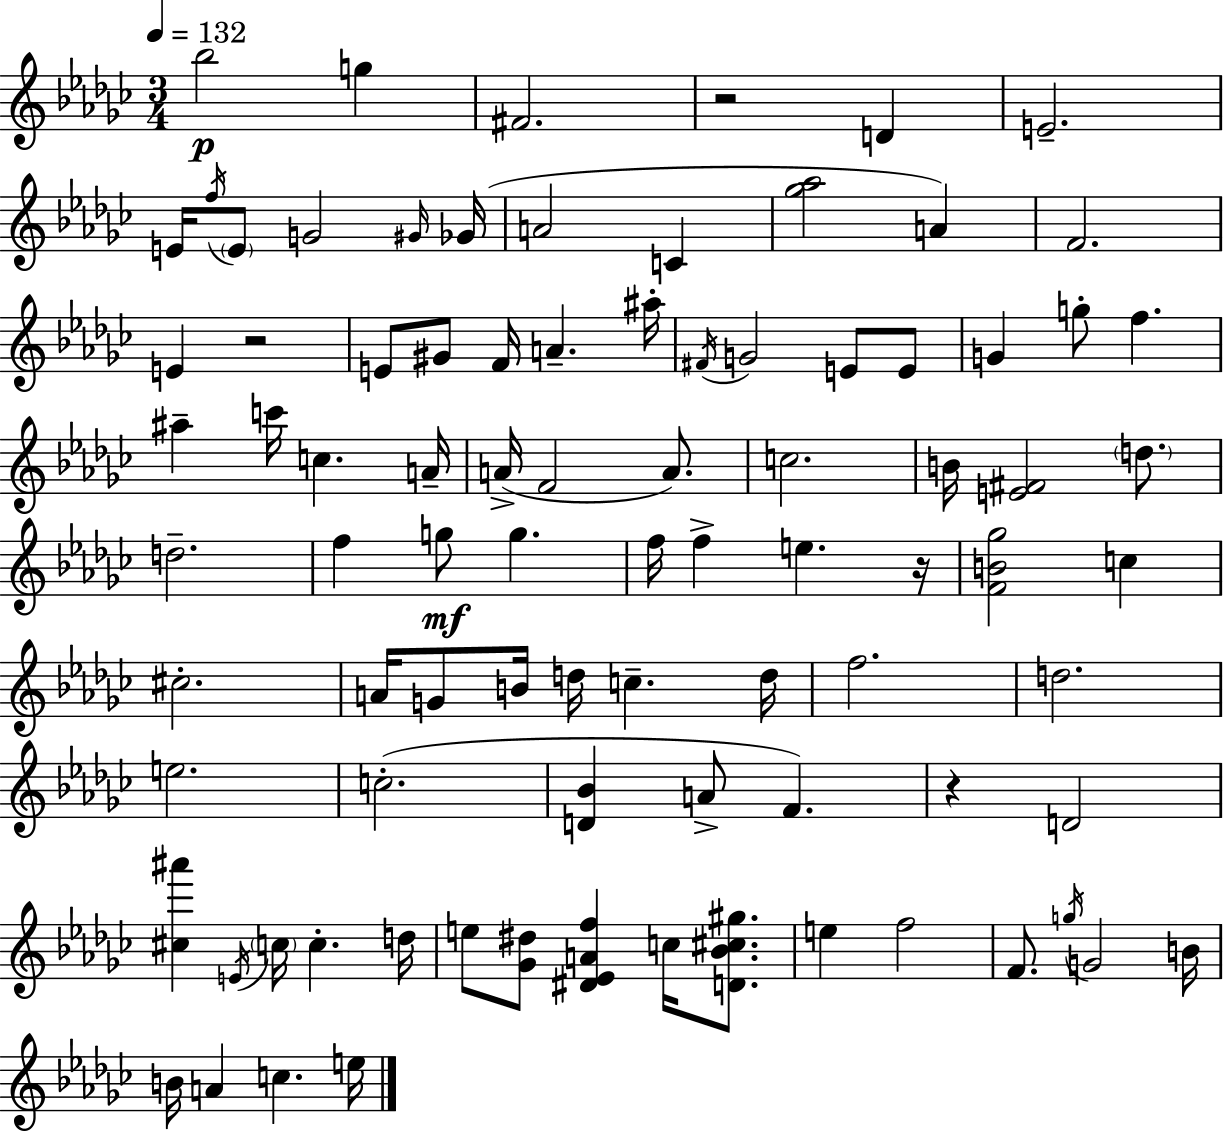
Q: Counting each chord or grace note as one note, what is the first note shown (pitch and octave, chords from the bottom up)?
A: Bb5